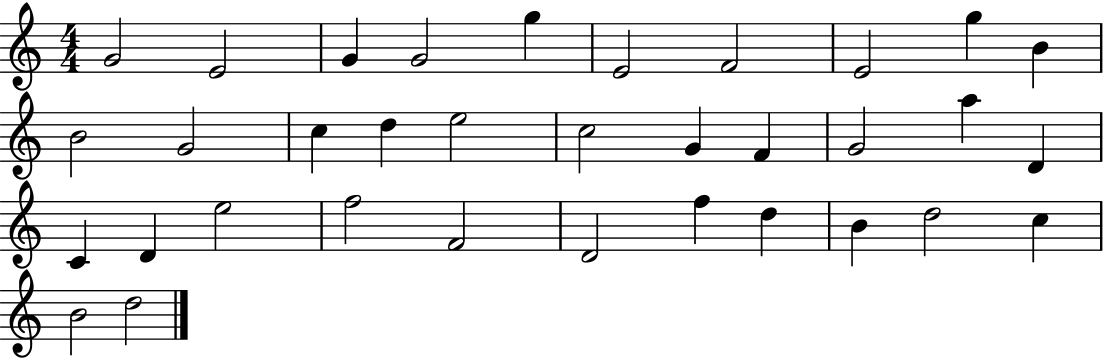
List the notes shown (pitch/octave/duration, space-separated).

G4/h E4/h G4/q G4/h G5/q E4/h F4/h E4/h G5/q B4/q B4/h G4/h C5/q D5/q E5/h C5/h G4/q F4/q G4/h A5/q D4/q C4/q D4/q E5/h F5/h F4/h D4/h F5/q D5/q B4/q D5/h C5/q B4/h D5/h